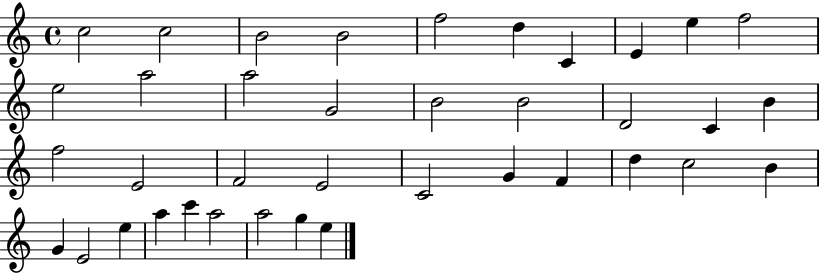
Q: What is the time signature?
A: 4/4